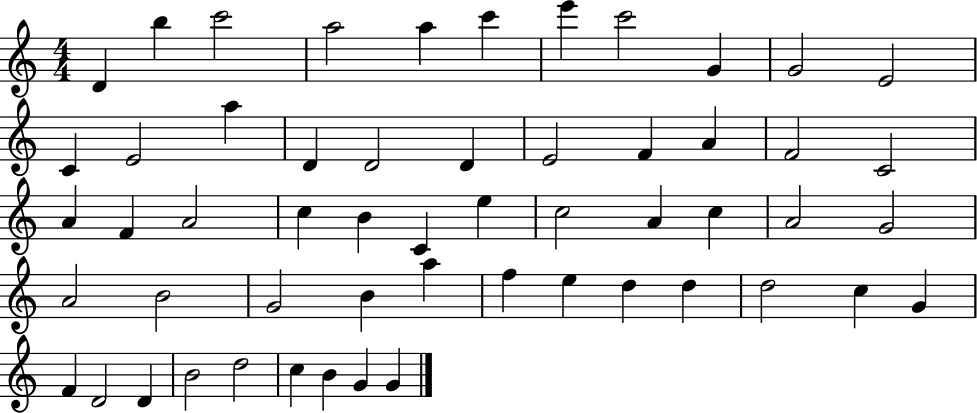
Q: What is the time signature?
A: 4/4